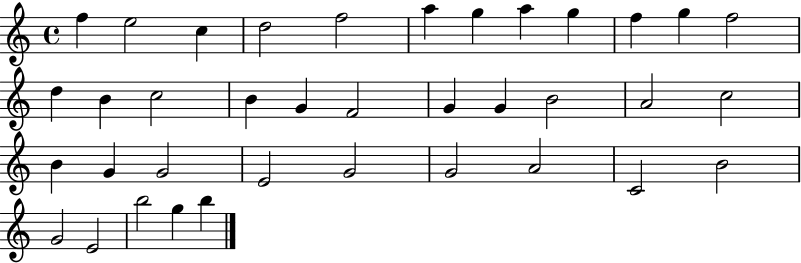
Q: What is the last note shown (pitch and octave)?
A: B5